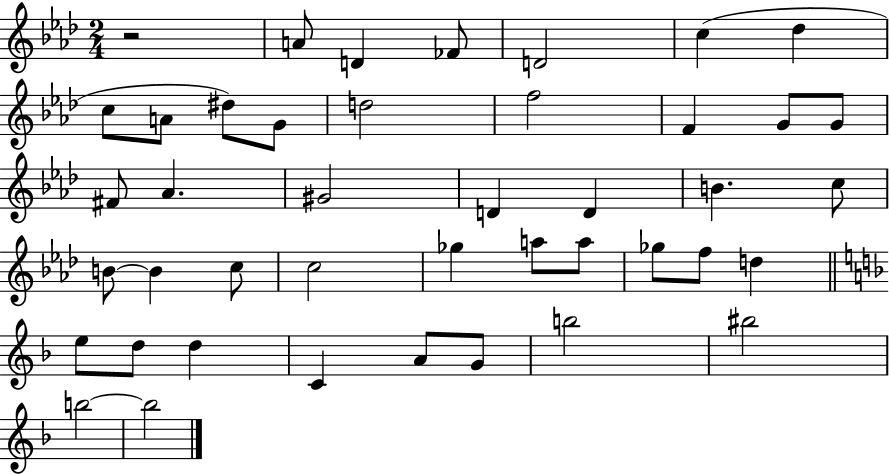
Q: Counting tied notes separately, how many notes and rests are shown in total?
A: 43